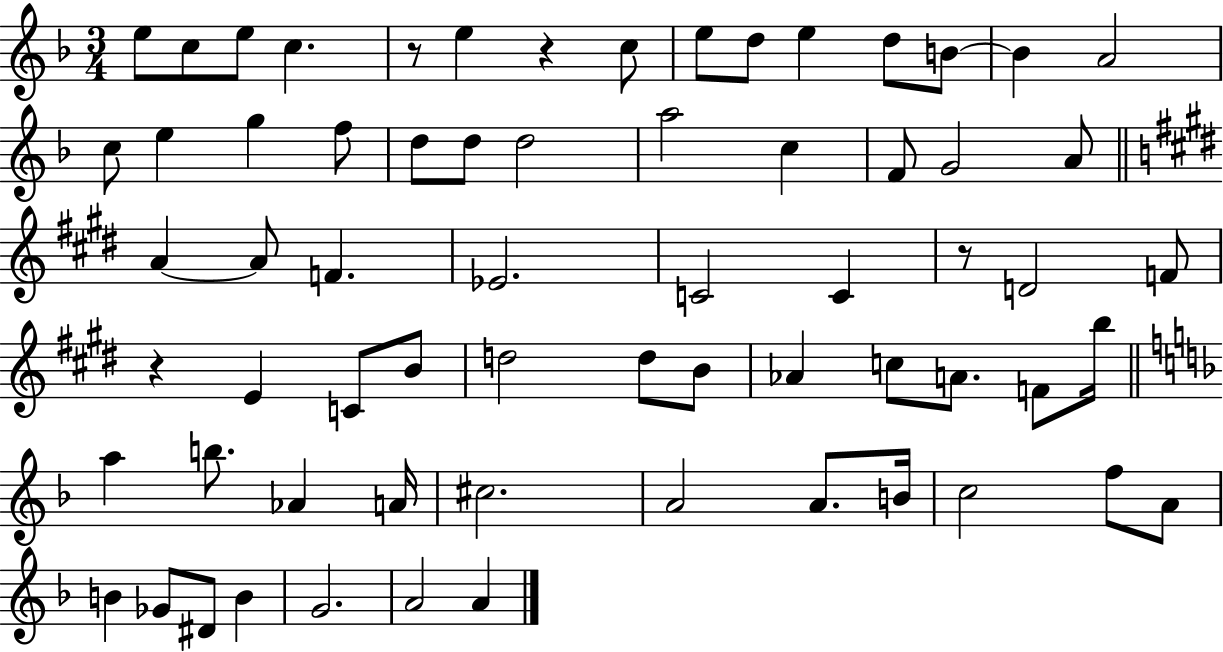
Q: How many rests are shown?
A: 4